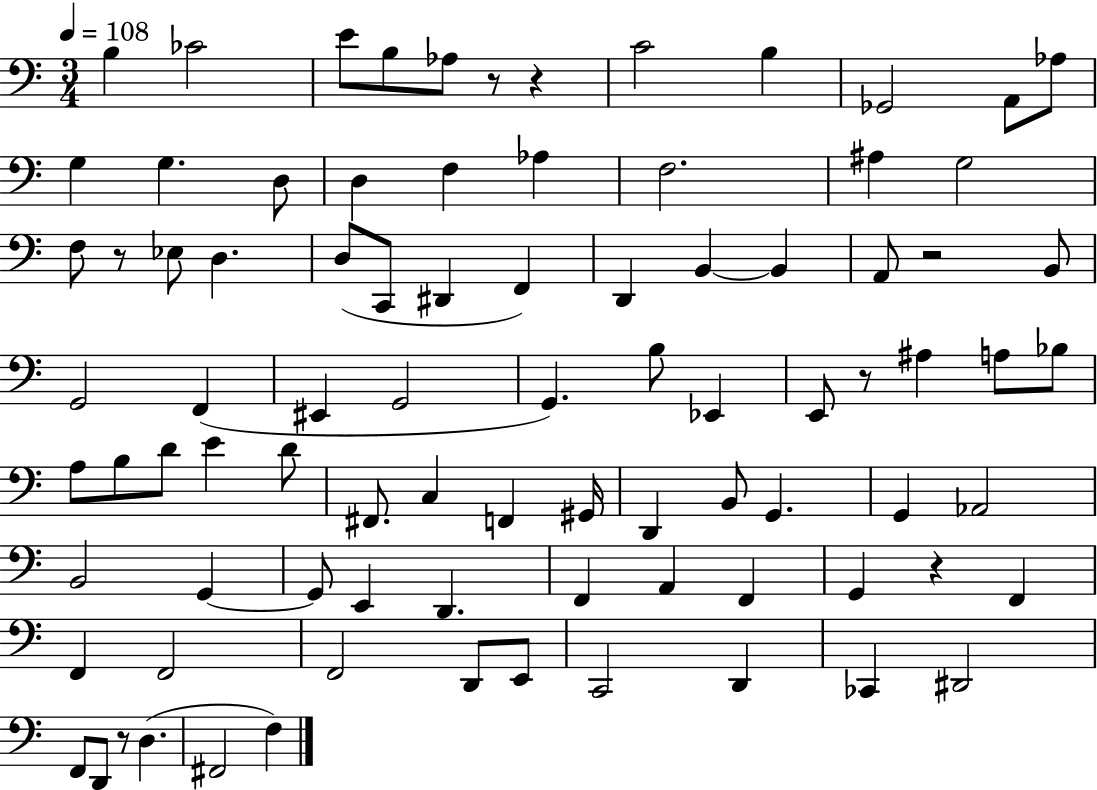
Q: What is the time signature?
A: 3/4